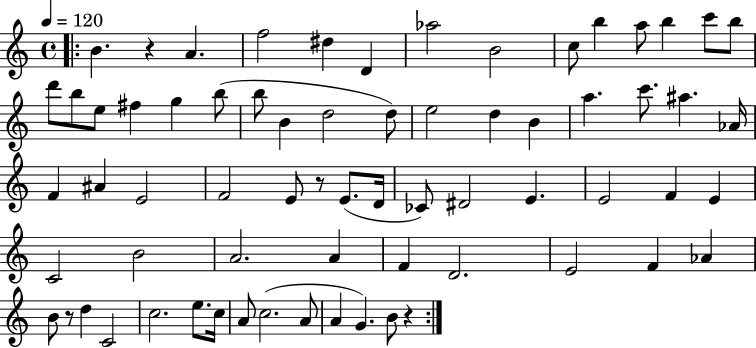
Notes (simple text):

B4/q. R/q A4/q. F5/h D#5/q D4/q Ab5/h B4/h C5/e B5/q A5/e B5/q C6/e B5/e D6/e B5/e E5/e F#5/q G5/q B5/e B5/e B4/q D5/h D5/e E5/h D5/q B4/q A5/q. C6/e. A#5/q. Ab4/s F4/q A#4/q E4/h F4/h E4/e R/e E4/e. D4/s Cb4/e D#4/h E4/q. E4/h F4/q E4/q C4/h B4/h A4/h. A4/q F4/q D4/h. E4/h F4/q Ab4/q B4/e R/e D5/q C4/h C5/h. E5/e. C5/s A4/e C5/h. A4/e A4/q G4/q. B4/e R/q